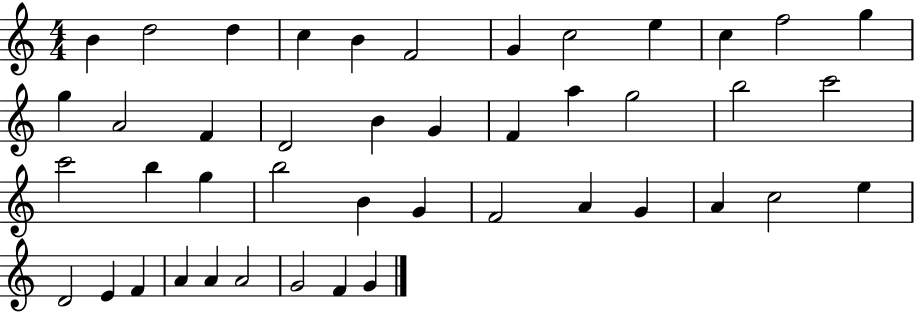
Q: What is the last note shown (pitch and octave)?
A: G4